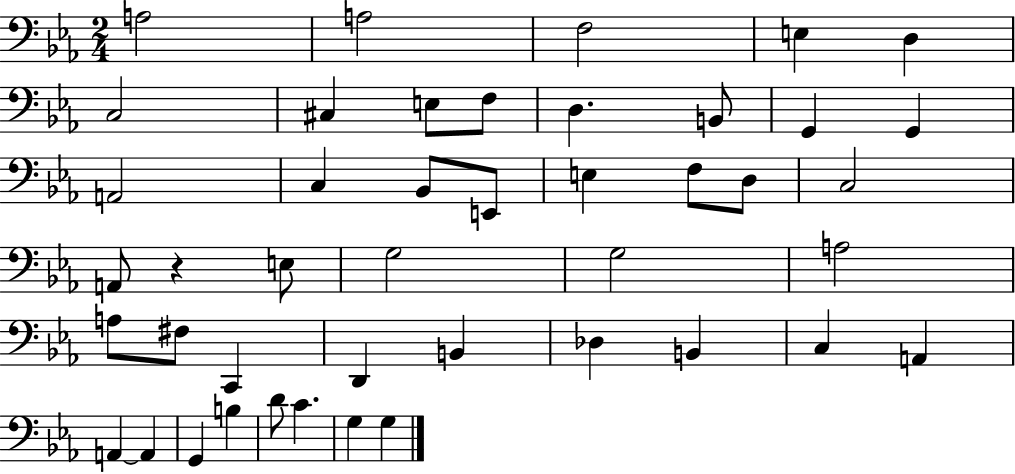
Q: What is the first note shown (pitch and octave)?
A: A3